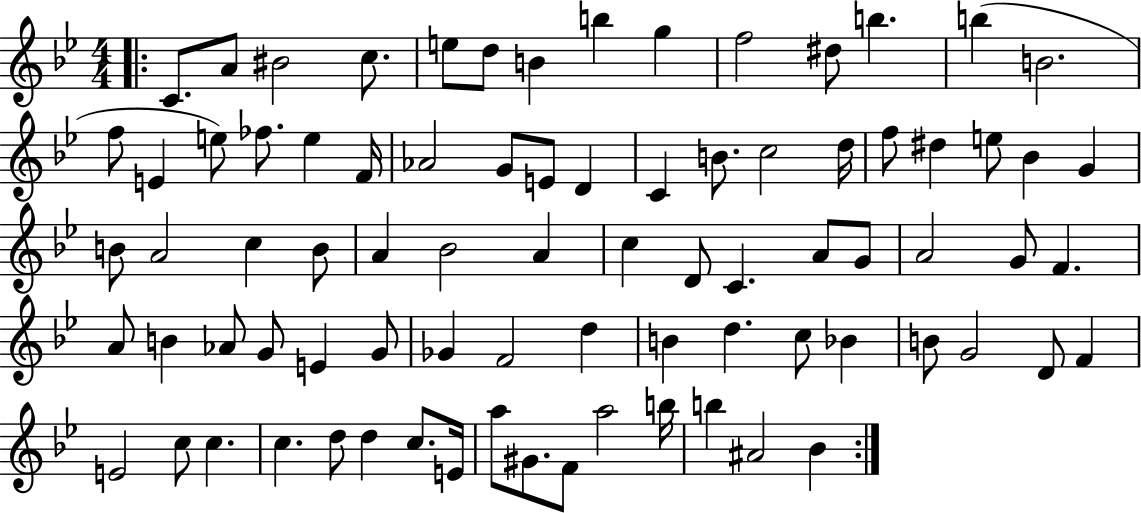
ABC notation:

X:1
T:
M:4/4
L:1/8
K:Bb
|: C3/2 A ^B4 c3/2 | =e d =B2 =b2 g2 | f4 ^d =b3 | (=b2 =B6 |
f =E2 =e) _f3/2 =e2 =F/2 | _A4 G =E D2 | C2 =B3/2 c4 d/2 | f ^d2 =e B2 G2 |
=B A4 c2 =B | A2 B4 A2 | c2 D C3 A G | A4 G F3 |
A =B2 _A G =E2 G | _G2 F4 d2 | =B2 d3 c _B2 | =B G4 D F2 |
=E4 c c3 | c3 d d2 c3/2 =E/2 | a ^G3/2 F a4 =b/2 | =b2 ^A4 _B2 :|